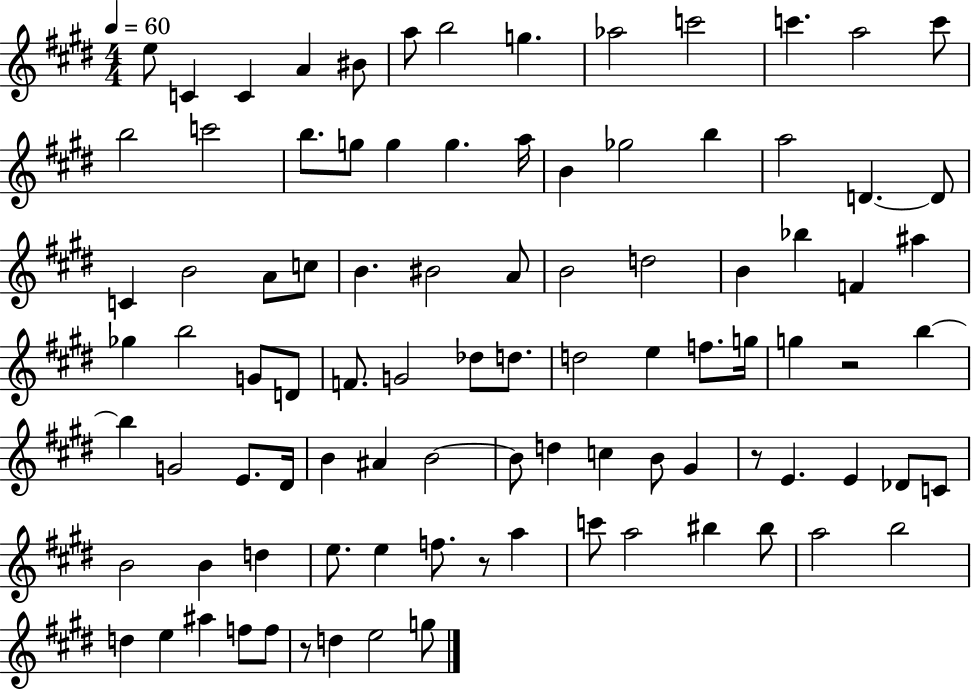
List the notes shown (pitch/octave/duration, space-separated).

E5/e C4/q C4/q A4/q B#4/e A5/e B5/h G5/q. Ab5/h C6/h C6/q. A5/h C6/e B5/h C6/h B5/e. G5/e G5/q G5/q. A5/s B4/q Gb5/h B5/q A5/h D4/q. D4/e C4/q B4/h A4/e C5/e B4/q. B#4/h A4/e B4/h D5/h B4/q Bb5/q F4/q A#5/q Gb5/q B5/h G4/e D4/e F4/e. G4/h Db5/e D5/e. D5/h E5/q F5/e. G5/s G5/q R/h B5/q B5/q G4/h E4/e. D#4/s B4/q A#4/q B4/h B4/e D5/q C5/q B4/e G#4/q R/e E4/q. E4/q Db4/e C4/e B4/h B4/q D5/q E5/e. E5/q F5/e. R/e A5/q C6/e A5/h B#5/q B#5/e A5/h B5/h D5/q E5/q A#5/q F5/e F5/e R/e D5/q E5/h G5/e